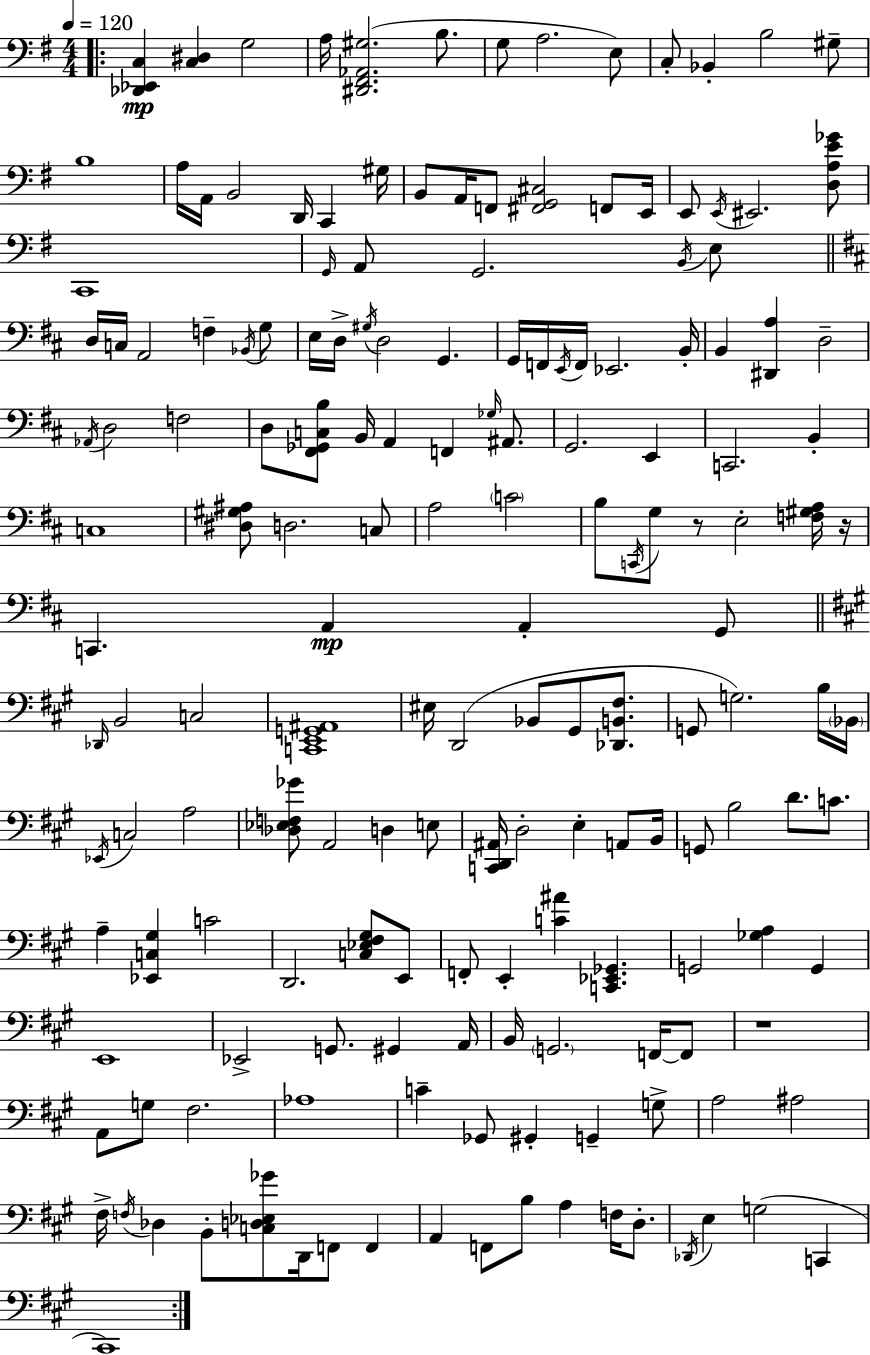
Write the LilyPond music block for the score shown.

{
  \clef bass
  \numericTimeSignature
  \time 4/4
  \key g \major
  \tempo 4 = 120
  \repeat volta 2 { \bar ".|:" <des, ees, c>4\mp <c dis>4 g2 | a16 <dis, fis, aes, gis>2.( b8. | g8 a2. e8) | c8-. bes,4-. b2 gis8-- | \break b1 | a16 a,16 b,2 d,16 c,4 gis16 | b,8 a,16 f,8 <fis, g, cis>2 f,8 e,16 | e,8 \acciaccatura { e,16 } eis,2. <d a e' ges'>8 | \break c,1 | \grace { g,16 } a,8 g,2. \acciaccatura { b,16 } e8 | \bar "||" \break \key d \major d16 c16 a,2 f4-- \acciaccatura { bes,16 } g8 | e16 d16-> \acciaccatura { gis16 } d2 g,4. | g,16 f,16 \acciaccatura { e,16 } f,16 ees,2. b,16-. | b,4 <dis, a>4 d2-- | \break \acciaccatura { aes,16 } d2 f2 | d8 <fis, ges, c b>8 b,16 a,4 f,4 \grace { ges16 } ais,8. | g,2. e,4 | c,2. b,4-. | \break c1 | <dis gis ais>8 d2. c8 | a2 \parenthesize c'2 | b8 \acciaccatura { c,16 } g8 r8 e2-. <f gis a>16 r16 | \break c,4. a,4\mp a,4-. g,8 | \bar "||" \break \key a \major \grace { des,16 } b,2 c2 | <c, e, g, ais,>1 | eis16 d,2( bes,8 gis,8 <des, b, fis>8. | g,8 g2.) b16 \parenthesize bes,16 | \break \acciaccatura { ees,16 } c2 a2 | <des ees f ges'>8 a,2 d4 e8 | <c, d, ais,>16 d2-. e4-. a,8 b,16 | g,8 b2 d'8. c'8. | \break a4-- <ees, c gis>4 c'2 | d,2. <c ees fis gis>8 e,8 | f,8-. e,4-. <c' ais'>4 <c, ees, ges,>4. | g,2 <ges a>4 g,4 | \break e,1 | ees,2-> g,8. gis,4 a,16 | b,16 \parenthesize g,2. f,16~ f,8 | r1 | \break a,8 g8 fis2. | aes1 | c'4-- ges,8 gis,4-. g,4-- g8-> | a2 ais2 | \break fis16-> \acciaccatura { f16 } des4 b,8-. <c d ees ges'>8 d,16 f,8 f,4 | a,4 f,8 b8 a4 f16 d8.-. | \acciaccatura { des,16 } e4 g2( c,4 | cis,1) | \break }
}